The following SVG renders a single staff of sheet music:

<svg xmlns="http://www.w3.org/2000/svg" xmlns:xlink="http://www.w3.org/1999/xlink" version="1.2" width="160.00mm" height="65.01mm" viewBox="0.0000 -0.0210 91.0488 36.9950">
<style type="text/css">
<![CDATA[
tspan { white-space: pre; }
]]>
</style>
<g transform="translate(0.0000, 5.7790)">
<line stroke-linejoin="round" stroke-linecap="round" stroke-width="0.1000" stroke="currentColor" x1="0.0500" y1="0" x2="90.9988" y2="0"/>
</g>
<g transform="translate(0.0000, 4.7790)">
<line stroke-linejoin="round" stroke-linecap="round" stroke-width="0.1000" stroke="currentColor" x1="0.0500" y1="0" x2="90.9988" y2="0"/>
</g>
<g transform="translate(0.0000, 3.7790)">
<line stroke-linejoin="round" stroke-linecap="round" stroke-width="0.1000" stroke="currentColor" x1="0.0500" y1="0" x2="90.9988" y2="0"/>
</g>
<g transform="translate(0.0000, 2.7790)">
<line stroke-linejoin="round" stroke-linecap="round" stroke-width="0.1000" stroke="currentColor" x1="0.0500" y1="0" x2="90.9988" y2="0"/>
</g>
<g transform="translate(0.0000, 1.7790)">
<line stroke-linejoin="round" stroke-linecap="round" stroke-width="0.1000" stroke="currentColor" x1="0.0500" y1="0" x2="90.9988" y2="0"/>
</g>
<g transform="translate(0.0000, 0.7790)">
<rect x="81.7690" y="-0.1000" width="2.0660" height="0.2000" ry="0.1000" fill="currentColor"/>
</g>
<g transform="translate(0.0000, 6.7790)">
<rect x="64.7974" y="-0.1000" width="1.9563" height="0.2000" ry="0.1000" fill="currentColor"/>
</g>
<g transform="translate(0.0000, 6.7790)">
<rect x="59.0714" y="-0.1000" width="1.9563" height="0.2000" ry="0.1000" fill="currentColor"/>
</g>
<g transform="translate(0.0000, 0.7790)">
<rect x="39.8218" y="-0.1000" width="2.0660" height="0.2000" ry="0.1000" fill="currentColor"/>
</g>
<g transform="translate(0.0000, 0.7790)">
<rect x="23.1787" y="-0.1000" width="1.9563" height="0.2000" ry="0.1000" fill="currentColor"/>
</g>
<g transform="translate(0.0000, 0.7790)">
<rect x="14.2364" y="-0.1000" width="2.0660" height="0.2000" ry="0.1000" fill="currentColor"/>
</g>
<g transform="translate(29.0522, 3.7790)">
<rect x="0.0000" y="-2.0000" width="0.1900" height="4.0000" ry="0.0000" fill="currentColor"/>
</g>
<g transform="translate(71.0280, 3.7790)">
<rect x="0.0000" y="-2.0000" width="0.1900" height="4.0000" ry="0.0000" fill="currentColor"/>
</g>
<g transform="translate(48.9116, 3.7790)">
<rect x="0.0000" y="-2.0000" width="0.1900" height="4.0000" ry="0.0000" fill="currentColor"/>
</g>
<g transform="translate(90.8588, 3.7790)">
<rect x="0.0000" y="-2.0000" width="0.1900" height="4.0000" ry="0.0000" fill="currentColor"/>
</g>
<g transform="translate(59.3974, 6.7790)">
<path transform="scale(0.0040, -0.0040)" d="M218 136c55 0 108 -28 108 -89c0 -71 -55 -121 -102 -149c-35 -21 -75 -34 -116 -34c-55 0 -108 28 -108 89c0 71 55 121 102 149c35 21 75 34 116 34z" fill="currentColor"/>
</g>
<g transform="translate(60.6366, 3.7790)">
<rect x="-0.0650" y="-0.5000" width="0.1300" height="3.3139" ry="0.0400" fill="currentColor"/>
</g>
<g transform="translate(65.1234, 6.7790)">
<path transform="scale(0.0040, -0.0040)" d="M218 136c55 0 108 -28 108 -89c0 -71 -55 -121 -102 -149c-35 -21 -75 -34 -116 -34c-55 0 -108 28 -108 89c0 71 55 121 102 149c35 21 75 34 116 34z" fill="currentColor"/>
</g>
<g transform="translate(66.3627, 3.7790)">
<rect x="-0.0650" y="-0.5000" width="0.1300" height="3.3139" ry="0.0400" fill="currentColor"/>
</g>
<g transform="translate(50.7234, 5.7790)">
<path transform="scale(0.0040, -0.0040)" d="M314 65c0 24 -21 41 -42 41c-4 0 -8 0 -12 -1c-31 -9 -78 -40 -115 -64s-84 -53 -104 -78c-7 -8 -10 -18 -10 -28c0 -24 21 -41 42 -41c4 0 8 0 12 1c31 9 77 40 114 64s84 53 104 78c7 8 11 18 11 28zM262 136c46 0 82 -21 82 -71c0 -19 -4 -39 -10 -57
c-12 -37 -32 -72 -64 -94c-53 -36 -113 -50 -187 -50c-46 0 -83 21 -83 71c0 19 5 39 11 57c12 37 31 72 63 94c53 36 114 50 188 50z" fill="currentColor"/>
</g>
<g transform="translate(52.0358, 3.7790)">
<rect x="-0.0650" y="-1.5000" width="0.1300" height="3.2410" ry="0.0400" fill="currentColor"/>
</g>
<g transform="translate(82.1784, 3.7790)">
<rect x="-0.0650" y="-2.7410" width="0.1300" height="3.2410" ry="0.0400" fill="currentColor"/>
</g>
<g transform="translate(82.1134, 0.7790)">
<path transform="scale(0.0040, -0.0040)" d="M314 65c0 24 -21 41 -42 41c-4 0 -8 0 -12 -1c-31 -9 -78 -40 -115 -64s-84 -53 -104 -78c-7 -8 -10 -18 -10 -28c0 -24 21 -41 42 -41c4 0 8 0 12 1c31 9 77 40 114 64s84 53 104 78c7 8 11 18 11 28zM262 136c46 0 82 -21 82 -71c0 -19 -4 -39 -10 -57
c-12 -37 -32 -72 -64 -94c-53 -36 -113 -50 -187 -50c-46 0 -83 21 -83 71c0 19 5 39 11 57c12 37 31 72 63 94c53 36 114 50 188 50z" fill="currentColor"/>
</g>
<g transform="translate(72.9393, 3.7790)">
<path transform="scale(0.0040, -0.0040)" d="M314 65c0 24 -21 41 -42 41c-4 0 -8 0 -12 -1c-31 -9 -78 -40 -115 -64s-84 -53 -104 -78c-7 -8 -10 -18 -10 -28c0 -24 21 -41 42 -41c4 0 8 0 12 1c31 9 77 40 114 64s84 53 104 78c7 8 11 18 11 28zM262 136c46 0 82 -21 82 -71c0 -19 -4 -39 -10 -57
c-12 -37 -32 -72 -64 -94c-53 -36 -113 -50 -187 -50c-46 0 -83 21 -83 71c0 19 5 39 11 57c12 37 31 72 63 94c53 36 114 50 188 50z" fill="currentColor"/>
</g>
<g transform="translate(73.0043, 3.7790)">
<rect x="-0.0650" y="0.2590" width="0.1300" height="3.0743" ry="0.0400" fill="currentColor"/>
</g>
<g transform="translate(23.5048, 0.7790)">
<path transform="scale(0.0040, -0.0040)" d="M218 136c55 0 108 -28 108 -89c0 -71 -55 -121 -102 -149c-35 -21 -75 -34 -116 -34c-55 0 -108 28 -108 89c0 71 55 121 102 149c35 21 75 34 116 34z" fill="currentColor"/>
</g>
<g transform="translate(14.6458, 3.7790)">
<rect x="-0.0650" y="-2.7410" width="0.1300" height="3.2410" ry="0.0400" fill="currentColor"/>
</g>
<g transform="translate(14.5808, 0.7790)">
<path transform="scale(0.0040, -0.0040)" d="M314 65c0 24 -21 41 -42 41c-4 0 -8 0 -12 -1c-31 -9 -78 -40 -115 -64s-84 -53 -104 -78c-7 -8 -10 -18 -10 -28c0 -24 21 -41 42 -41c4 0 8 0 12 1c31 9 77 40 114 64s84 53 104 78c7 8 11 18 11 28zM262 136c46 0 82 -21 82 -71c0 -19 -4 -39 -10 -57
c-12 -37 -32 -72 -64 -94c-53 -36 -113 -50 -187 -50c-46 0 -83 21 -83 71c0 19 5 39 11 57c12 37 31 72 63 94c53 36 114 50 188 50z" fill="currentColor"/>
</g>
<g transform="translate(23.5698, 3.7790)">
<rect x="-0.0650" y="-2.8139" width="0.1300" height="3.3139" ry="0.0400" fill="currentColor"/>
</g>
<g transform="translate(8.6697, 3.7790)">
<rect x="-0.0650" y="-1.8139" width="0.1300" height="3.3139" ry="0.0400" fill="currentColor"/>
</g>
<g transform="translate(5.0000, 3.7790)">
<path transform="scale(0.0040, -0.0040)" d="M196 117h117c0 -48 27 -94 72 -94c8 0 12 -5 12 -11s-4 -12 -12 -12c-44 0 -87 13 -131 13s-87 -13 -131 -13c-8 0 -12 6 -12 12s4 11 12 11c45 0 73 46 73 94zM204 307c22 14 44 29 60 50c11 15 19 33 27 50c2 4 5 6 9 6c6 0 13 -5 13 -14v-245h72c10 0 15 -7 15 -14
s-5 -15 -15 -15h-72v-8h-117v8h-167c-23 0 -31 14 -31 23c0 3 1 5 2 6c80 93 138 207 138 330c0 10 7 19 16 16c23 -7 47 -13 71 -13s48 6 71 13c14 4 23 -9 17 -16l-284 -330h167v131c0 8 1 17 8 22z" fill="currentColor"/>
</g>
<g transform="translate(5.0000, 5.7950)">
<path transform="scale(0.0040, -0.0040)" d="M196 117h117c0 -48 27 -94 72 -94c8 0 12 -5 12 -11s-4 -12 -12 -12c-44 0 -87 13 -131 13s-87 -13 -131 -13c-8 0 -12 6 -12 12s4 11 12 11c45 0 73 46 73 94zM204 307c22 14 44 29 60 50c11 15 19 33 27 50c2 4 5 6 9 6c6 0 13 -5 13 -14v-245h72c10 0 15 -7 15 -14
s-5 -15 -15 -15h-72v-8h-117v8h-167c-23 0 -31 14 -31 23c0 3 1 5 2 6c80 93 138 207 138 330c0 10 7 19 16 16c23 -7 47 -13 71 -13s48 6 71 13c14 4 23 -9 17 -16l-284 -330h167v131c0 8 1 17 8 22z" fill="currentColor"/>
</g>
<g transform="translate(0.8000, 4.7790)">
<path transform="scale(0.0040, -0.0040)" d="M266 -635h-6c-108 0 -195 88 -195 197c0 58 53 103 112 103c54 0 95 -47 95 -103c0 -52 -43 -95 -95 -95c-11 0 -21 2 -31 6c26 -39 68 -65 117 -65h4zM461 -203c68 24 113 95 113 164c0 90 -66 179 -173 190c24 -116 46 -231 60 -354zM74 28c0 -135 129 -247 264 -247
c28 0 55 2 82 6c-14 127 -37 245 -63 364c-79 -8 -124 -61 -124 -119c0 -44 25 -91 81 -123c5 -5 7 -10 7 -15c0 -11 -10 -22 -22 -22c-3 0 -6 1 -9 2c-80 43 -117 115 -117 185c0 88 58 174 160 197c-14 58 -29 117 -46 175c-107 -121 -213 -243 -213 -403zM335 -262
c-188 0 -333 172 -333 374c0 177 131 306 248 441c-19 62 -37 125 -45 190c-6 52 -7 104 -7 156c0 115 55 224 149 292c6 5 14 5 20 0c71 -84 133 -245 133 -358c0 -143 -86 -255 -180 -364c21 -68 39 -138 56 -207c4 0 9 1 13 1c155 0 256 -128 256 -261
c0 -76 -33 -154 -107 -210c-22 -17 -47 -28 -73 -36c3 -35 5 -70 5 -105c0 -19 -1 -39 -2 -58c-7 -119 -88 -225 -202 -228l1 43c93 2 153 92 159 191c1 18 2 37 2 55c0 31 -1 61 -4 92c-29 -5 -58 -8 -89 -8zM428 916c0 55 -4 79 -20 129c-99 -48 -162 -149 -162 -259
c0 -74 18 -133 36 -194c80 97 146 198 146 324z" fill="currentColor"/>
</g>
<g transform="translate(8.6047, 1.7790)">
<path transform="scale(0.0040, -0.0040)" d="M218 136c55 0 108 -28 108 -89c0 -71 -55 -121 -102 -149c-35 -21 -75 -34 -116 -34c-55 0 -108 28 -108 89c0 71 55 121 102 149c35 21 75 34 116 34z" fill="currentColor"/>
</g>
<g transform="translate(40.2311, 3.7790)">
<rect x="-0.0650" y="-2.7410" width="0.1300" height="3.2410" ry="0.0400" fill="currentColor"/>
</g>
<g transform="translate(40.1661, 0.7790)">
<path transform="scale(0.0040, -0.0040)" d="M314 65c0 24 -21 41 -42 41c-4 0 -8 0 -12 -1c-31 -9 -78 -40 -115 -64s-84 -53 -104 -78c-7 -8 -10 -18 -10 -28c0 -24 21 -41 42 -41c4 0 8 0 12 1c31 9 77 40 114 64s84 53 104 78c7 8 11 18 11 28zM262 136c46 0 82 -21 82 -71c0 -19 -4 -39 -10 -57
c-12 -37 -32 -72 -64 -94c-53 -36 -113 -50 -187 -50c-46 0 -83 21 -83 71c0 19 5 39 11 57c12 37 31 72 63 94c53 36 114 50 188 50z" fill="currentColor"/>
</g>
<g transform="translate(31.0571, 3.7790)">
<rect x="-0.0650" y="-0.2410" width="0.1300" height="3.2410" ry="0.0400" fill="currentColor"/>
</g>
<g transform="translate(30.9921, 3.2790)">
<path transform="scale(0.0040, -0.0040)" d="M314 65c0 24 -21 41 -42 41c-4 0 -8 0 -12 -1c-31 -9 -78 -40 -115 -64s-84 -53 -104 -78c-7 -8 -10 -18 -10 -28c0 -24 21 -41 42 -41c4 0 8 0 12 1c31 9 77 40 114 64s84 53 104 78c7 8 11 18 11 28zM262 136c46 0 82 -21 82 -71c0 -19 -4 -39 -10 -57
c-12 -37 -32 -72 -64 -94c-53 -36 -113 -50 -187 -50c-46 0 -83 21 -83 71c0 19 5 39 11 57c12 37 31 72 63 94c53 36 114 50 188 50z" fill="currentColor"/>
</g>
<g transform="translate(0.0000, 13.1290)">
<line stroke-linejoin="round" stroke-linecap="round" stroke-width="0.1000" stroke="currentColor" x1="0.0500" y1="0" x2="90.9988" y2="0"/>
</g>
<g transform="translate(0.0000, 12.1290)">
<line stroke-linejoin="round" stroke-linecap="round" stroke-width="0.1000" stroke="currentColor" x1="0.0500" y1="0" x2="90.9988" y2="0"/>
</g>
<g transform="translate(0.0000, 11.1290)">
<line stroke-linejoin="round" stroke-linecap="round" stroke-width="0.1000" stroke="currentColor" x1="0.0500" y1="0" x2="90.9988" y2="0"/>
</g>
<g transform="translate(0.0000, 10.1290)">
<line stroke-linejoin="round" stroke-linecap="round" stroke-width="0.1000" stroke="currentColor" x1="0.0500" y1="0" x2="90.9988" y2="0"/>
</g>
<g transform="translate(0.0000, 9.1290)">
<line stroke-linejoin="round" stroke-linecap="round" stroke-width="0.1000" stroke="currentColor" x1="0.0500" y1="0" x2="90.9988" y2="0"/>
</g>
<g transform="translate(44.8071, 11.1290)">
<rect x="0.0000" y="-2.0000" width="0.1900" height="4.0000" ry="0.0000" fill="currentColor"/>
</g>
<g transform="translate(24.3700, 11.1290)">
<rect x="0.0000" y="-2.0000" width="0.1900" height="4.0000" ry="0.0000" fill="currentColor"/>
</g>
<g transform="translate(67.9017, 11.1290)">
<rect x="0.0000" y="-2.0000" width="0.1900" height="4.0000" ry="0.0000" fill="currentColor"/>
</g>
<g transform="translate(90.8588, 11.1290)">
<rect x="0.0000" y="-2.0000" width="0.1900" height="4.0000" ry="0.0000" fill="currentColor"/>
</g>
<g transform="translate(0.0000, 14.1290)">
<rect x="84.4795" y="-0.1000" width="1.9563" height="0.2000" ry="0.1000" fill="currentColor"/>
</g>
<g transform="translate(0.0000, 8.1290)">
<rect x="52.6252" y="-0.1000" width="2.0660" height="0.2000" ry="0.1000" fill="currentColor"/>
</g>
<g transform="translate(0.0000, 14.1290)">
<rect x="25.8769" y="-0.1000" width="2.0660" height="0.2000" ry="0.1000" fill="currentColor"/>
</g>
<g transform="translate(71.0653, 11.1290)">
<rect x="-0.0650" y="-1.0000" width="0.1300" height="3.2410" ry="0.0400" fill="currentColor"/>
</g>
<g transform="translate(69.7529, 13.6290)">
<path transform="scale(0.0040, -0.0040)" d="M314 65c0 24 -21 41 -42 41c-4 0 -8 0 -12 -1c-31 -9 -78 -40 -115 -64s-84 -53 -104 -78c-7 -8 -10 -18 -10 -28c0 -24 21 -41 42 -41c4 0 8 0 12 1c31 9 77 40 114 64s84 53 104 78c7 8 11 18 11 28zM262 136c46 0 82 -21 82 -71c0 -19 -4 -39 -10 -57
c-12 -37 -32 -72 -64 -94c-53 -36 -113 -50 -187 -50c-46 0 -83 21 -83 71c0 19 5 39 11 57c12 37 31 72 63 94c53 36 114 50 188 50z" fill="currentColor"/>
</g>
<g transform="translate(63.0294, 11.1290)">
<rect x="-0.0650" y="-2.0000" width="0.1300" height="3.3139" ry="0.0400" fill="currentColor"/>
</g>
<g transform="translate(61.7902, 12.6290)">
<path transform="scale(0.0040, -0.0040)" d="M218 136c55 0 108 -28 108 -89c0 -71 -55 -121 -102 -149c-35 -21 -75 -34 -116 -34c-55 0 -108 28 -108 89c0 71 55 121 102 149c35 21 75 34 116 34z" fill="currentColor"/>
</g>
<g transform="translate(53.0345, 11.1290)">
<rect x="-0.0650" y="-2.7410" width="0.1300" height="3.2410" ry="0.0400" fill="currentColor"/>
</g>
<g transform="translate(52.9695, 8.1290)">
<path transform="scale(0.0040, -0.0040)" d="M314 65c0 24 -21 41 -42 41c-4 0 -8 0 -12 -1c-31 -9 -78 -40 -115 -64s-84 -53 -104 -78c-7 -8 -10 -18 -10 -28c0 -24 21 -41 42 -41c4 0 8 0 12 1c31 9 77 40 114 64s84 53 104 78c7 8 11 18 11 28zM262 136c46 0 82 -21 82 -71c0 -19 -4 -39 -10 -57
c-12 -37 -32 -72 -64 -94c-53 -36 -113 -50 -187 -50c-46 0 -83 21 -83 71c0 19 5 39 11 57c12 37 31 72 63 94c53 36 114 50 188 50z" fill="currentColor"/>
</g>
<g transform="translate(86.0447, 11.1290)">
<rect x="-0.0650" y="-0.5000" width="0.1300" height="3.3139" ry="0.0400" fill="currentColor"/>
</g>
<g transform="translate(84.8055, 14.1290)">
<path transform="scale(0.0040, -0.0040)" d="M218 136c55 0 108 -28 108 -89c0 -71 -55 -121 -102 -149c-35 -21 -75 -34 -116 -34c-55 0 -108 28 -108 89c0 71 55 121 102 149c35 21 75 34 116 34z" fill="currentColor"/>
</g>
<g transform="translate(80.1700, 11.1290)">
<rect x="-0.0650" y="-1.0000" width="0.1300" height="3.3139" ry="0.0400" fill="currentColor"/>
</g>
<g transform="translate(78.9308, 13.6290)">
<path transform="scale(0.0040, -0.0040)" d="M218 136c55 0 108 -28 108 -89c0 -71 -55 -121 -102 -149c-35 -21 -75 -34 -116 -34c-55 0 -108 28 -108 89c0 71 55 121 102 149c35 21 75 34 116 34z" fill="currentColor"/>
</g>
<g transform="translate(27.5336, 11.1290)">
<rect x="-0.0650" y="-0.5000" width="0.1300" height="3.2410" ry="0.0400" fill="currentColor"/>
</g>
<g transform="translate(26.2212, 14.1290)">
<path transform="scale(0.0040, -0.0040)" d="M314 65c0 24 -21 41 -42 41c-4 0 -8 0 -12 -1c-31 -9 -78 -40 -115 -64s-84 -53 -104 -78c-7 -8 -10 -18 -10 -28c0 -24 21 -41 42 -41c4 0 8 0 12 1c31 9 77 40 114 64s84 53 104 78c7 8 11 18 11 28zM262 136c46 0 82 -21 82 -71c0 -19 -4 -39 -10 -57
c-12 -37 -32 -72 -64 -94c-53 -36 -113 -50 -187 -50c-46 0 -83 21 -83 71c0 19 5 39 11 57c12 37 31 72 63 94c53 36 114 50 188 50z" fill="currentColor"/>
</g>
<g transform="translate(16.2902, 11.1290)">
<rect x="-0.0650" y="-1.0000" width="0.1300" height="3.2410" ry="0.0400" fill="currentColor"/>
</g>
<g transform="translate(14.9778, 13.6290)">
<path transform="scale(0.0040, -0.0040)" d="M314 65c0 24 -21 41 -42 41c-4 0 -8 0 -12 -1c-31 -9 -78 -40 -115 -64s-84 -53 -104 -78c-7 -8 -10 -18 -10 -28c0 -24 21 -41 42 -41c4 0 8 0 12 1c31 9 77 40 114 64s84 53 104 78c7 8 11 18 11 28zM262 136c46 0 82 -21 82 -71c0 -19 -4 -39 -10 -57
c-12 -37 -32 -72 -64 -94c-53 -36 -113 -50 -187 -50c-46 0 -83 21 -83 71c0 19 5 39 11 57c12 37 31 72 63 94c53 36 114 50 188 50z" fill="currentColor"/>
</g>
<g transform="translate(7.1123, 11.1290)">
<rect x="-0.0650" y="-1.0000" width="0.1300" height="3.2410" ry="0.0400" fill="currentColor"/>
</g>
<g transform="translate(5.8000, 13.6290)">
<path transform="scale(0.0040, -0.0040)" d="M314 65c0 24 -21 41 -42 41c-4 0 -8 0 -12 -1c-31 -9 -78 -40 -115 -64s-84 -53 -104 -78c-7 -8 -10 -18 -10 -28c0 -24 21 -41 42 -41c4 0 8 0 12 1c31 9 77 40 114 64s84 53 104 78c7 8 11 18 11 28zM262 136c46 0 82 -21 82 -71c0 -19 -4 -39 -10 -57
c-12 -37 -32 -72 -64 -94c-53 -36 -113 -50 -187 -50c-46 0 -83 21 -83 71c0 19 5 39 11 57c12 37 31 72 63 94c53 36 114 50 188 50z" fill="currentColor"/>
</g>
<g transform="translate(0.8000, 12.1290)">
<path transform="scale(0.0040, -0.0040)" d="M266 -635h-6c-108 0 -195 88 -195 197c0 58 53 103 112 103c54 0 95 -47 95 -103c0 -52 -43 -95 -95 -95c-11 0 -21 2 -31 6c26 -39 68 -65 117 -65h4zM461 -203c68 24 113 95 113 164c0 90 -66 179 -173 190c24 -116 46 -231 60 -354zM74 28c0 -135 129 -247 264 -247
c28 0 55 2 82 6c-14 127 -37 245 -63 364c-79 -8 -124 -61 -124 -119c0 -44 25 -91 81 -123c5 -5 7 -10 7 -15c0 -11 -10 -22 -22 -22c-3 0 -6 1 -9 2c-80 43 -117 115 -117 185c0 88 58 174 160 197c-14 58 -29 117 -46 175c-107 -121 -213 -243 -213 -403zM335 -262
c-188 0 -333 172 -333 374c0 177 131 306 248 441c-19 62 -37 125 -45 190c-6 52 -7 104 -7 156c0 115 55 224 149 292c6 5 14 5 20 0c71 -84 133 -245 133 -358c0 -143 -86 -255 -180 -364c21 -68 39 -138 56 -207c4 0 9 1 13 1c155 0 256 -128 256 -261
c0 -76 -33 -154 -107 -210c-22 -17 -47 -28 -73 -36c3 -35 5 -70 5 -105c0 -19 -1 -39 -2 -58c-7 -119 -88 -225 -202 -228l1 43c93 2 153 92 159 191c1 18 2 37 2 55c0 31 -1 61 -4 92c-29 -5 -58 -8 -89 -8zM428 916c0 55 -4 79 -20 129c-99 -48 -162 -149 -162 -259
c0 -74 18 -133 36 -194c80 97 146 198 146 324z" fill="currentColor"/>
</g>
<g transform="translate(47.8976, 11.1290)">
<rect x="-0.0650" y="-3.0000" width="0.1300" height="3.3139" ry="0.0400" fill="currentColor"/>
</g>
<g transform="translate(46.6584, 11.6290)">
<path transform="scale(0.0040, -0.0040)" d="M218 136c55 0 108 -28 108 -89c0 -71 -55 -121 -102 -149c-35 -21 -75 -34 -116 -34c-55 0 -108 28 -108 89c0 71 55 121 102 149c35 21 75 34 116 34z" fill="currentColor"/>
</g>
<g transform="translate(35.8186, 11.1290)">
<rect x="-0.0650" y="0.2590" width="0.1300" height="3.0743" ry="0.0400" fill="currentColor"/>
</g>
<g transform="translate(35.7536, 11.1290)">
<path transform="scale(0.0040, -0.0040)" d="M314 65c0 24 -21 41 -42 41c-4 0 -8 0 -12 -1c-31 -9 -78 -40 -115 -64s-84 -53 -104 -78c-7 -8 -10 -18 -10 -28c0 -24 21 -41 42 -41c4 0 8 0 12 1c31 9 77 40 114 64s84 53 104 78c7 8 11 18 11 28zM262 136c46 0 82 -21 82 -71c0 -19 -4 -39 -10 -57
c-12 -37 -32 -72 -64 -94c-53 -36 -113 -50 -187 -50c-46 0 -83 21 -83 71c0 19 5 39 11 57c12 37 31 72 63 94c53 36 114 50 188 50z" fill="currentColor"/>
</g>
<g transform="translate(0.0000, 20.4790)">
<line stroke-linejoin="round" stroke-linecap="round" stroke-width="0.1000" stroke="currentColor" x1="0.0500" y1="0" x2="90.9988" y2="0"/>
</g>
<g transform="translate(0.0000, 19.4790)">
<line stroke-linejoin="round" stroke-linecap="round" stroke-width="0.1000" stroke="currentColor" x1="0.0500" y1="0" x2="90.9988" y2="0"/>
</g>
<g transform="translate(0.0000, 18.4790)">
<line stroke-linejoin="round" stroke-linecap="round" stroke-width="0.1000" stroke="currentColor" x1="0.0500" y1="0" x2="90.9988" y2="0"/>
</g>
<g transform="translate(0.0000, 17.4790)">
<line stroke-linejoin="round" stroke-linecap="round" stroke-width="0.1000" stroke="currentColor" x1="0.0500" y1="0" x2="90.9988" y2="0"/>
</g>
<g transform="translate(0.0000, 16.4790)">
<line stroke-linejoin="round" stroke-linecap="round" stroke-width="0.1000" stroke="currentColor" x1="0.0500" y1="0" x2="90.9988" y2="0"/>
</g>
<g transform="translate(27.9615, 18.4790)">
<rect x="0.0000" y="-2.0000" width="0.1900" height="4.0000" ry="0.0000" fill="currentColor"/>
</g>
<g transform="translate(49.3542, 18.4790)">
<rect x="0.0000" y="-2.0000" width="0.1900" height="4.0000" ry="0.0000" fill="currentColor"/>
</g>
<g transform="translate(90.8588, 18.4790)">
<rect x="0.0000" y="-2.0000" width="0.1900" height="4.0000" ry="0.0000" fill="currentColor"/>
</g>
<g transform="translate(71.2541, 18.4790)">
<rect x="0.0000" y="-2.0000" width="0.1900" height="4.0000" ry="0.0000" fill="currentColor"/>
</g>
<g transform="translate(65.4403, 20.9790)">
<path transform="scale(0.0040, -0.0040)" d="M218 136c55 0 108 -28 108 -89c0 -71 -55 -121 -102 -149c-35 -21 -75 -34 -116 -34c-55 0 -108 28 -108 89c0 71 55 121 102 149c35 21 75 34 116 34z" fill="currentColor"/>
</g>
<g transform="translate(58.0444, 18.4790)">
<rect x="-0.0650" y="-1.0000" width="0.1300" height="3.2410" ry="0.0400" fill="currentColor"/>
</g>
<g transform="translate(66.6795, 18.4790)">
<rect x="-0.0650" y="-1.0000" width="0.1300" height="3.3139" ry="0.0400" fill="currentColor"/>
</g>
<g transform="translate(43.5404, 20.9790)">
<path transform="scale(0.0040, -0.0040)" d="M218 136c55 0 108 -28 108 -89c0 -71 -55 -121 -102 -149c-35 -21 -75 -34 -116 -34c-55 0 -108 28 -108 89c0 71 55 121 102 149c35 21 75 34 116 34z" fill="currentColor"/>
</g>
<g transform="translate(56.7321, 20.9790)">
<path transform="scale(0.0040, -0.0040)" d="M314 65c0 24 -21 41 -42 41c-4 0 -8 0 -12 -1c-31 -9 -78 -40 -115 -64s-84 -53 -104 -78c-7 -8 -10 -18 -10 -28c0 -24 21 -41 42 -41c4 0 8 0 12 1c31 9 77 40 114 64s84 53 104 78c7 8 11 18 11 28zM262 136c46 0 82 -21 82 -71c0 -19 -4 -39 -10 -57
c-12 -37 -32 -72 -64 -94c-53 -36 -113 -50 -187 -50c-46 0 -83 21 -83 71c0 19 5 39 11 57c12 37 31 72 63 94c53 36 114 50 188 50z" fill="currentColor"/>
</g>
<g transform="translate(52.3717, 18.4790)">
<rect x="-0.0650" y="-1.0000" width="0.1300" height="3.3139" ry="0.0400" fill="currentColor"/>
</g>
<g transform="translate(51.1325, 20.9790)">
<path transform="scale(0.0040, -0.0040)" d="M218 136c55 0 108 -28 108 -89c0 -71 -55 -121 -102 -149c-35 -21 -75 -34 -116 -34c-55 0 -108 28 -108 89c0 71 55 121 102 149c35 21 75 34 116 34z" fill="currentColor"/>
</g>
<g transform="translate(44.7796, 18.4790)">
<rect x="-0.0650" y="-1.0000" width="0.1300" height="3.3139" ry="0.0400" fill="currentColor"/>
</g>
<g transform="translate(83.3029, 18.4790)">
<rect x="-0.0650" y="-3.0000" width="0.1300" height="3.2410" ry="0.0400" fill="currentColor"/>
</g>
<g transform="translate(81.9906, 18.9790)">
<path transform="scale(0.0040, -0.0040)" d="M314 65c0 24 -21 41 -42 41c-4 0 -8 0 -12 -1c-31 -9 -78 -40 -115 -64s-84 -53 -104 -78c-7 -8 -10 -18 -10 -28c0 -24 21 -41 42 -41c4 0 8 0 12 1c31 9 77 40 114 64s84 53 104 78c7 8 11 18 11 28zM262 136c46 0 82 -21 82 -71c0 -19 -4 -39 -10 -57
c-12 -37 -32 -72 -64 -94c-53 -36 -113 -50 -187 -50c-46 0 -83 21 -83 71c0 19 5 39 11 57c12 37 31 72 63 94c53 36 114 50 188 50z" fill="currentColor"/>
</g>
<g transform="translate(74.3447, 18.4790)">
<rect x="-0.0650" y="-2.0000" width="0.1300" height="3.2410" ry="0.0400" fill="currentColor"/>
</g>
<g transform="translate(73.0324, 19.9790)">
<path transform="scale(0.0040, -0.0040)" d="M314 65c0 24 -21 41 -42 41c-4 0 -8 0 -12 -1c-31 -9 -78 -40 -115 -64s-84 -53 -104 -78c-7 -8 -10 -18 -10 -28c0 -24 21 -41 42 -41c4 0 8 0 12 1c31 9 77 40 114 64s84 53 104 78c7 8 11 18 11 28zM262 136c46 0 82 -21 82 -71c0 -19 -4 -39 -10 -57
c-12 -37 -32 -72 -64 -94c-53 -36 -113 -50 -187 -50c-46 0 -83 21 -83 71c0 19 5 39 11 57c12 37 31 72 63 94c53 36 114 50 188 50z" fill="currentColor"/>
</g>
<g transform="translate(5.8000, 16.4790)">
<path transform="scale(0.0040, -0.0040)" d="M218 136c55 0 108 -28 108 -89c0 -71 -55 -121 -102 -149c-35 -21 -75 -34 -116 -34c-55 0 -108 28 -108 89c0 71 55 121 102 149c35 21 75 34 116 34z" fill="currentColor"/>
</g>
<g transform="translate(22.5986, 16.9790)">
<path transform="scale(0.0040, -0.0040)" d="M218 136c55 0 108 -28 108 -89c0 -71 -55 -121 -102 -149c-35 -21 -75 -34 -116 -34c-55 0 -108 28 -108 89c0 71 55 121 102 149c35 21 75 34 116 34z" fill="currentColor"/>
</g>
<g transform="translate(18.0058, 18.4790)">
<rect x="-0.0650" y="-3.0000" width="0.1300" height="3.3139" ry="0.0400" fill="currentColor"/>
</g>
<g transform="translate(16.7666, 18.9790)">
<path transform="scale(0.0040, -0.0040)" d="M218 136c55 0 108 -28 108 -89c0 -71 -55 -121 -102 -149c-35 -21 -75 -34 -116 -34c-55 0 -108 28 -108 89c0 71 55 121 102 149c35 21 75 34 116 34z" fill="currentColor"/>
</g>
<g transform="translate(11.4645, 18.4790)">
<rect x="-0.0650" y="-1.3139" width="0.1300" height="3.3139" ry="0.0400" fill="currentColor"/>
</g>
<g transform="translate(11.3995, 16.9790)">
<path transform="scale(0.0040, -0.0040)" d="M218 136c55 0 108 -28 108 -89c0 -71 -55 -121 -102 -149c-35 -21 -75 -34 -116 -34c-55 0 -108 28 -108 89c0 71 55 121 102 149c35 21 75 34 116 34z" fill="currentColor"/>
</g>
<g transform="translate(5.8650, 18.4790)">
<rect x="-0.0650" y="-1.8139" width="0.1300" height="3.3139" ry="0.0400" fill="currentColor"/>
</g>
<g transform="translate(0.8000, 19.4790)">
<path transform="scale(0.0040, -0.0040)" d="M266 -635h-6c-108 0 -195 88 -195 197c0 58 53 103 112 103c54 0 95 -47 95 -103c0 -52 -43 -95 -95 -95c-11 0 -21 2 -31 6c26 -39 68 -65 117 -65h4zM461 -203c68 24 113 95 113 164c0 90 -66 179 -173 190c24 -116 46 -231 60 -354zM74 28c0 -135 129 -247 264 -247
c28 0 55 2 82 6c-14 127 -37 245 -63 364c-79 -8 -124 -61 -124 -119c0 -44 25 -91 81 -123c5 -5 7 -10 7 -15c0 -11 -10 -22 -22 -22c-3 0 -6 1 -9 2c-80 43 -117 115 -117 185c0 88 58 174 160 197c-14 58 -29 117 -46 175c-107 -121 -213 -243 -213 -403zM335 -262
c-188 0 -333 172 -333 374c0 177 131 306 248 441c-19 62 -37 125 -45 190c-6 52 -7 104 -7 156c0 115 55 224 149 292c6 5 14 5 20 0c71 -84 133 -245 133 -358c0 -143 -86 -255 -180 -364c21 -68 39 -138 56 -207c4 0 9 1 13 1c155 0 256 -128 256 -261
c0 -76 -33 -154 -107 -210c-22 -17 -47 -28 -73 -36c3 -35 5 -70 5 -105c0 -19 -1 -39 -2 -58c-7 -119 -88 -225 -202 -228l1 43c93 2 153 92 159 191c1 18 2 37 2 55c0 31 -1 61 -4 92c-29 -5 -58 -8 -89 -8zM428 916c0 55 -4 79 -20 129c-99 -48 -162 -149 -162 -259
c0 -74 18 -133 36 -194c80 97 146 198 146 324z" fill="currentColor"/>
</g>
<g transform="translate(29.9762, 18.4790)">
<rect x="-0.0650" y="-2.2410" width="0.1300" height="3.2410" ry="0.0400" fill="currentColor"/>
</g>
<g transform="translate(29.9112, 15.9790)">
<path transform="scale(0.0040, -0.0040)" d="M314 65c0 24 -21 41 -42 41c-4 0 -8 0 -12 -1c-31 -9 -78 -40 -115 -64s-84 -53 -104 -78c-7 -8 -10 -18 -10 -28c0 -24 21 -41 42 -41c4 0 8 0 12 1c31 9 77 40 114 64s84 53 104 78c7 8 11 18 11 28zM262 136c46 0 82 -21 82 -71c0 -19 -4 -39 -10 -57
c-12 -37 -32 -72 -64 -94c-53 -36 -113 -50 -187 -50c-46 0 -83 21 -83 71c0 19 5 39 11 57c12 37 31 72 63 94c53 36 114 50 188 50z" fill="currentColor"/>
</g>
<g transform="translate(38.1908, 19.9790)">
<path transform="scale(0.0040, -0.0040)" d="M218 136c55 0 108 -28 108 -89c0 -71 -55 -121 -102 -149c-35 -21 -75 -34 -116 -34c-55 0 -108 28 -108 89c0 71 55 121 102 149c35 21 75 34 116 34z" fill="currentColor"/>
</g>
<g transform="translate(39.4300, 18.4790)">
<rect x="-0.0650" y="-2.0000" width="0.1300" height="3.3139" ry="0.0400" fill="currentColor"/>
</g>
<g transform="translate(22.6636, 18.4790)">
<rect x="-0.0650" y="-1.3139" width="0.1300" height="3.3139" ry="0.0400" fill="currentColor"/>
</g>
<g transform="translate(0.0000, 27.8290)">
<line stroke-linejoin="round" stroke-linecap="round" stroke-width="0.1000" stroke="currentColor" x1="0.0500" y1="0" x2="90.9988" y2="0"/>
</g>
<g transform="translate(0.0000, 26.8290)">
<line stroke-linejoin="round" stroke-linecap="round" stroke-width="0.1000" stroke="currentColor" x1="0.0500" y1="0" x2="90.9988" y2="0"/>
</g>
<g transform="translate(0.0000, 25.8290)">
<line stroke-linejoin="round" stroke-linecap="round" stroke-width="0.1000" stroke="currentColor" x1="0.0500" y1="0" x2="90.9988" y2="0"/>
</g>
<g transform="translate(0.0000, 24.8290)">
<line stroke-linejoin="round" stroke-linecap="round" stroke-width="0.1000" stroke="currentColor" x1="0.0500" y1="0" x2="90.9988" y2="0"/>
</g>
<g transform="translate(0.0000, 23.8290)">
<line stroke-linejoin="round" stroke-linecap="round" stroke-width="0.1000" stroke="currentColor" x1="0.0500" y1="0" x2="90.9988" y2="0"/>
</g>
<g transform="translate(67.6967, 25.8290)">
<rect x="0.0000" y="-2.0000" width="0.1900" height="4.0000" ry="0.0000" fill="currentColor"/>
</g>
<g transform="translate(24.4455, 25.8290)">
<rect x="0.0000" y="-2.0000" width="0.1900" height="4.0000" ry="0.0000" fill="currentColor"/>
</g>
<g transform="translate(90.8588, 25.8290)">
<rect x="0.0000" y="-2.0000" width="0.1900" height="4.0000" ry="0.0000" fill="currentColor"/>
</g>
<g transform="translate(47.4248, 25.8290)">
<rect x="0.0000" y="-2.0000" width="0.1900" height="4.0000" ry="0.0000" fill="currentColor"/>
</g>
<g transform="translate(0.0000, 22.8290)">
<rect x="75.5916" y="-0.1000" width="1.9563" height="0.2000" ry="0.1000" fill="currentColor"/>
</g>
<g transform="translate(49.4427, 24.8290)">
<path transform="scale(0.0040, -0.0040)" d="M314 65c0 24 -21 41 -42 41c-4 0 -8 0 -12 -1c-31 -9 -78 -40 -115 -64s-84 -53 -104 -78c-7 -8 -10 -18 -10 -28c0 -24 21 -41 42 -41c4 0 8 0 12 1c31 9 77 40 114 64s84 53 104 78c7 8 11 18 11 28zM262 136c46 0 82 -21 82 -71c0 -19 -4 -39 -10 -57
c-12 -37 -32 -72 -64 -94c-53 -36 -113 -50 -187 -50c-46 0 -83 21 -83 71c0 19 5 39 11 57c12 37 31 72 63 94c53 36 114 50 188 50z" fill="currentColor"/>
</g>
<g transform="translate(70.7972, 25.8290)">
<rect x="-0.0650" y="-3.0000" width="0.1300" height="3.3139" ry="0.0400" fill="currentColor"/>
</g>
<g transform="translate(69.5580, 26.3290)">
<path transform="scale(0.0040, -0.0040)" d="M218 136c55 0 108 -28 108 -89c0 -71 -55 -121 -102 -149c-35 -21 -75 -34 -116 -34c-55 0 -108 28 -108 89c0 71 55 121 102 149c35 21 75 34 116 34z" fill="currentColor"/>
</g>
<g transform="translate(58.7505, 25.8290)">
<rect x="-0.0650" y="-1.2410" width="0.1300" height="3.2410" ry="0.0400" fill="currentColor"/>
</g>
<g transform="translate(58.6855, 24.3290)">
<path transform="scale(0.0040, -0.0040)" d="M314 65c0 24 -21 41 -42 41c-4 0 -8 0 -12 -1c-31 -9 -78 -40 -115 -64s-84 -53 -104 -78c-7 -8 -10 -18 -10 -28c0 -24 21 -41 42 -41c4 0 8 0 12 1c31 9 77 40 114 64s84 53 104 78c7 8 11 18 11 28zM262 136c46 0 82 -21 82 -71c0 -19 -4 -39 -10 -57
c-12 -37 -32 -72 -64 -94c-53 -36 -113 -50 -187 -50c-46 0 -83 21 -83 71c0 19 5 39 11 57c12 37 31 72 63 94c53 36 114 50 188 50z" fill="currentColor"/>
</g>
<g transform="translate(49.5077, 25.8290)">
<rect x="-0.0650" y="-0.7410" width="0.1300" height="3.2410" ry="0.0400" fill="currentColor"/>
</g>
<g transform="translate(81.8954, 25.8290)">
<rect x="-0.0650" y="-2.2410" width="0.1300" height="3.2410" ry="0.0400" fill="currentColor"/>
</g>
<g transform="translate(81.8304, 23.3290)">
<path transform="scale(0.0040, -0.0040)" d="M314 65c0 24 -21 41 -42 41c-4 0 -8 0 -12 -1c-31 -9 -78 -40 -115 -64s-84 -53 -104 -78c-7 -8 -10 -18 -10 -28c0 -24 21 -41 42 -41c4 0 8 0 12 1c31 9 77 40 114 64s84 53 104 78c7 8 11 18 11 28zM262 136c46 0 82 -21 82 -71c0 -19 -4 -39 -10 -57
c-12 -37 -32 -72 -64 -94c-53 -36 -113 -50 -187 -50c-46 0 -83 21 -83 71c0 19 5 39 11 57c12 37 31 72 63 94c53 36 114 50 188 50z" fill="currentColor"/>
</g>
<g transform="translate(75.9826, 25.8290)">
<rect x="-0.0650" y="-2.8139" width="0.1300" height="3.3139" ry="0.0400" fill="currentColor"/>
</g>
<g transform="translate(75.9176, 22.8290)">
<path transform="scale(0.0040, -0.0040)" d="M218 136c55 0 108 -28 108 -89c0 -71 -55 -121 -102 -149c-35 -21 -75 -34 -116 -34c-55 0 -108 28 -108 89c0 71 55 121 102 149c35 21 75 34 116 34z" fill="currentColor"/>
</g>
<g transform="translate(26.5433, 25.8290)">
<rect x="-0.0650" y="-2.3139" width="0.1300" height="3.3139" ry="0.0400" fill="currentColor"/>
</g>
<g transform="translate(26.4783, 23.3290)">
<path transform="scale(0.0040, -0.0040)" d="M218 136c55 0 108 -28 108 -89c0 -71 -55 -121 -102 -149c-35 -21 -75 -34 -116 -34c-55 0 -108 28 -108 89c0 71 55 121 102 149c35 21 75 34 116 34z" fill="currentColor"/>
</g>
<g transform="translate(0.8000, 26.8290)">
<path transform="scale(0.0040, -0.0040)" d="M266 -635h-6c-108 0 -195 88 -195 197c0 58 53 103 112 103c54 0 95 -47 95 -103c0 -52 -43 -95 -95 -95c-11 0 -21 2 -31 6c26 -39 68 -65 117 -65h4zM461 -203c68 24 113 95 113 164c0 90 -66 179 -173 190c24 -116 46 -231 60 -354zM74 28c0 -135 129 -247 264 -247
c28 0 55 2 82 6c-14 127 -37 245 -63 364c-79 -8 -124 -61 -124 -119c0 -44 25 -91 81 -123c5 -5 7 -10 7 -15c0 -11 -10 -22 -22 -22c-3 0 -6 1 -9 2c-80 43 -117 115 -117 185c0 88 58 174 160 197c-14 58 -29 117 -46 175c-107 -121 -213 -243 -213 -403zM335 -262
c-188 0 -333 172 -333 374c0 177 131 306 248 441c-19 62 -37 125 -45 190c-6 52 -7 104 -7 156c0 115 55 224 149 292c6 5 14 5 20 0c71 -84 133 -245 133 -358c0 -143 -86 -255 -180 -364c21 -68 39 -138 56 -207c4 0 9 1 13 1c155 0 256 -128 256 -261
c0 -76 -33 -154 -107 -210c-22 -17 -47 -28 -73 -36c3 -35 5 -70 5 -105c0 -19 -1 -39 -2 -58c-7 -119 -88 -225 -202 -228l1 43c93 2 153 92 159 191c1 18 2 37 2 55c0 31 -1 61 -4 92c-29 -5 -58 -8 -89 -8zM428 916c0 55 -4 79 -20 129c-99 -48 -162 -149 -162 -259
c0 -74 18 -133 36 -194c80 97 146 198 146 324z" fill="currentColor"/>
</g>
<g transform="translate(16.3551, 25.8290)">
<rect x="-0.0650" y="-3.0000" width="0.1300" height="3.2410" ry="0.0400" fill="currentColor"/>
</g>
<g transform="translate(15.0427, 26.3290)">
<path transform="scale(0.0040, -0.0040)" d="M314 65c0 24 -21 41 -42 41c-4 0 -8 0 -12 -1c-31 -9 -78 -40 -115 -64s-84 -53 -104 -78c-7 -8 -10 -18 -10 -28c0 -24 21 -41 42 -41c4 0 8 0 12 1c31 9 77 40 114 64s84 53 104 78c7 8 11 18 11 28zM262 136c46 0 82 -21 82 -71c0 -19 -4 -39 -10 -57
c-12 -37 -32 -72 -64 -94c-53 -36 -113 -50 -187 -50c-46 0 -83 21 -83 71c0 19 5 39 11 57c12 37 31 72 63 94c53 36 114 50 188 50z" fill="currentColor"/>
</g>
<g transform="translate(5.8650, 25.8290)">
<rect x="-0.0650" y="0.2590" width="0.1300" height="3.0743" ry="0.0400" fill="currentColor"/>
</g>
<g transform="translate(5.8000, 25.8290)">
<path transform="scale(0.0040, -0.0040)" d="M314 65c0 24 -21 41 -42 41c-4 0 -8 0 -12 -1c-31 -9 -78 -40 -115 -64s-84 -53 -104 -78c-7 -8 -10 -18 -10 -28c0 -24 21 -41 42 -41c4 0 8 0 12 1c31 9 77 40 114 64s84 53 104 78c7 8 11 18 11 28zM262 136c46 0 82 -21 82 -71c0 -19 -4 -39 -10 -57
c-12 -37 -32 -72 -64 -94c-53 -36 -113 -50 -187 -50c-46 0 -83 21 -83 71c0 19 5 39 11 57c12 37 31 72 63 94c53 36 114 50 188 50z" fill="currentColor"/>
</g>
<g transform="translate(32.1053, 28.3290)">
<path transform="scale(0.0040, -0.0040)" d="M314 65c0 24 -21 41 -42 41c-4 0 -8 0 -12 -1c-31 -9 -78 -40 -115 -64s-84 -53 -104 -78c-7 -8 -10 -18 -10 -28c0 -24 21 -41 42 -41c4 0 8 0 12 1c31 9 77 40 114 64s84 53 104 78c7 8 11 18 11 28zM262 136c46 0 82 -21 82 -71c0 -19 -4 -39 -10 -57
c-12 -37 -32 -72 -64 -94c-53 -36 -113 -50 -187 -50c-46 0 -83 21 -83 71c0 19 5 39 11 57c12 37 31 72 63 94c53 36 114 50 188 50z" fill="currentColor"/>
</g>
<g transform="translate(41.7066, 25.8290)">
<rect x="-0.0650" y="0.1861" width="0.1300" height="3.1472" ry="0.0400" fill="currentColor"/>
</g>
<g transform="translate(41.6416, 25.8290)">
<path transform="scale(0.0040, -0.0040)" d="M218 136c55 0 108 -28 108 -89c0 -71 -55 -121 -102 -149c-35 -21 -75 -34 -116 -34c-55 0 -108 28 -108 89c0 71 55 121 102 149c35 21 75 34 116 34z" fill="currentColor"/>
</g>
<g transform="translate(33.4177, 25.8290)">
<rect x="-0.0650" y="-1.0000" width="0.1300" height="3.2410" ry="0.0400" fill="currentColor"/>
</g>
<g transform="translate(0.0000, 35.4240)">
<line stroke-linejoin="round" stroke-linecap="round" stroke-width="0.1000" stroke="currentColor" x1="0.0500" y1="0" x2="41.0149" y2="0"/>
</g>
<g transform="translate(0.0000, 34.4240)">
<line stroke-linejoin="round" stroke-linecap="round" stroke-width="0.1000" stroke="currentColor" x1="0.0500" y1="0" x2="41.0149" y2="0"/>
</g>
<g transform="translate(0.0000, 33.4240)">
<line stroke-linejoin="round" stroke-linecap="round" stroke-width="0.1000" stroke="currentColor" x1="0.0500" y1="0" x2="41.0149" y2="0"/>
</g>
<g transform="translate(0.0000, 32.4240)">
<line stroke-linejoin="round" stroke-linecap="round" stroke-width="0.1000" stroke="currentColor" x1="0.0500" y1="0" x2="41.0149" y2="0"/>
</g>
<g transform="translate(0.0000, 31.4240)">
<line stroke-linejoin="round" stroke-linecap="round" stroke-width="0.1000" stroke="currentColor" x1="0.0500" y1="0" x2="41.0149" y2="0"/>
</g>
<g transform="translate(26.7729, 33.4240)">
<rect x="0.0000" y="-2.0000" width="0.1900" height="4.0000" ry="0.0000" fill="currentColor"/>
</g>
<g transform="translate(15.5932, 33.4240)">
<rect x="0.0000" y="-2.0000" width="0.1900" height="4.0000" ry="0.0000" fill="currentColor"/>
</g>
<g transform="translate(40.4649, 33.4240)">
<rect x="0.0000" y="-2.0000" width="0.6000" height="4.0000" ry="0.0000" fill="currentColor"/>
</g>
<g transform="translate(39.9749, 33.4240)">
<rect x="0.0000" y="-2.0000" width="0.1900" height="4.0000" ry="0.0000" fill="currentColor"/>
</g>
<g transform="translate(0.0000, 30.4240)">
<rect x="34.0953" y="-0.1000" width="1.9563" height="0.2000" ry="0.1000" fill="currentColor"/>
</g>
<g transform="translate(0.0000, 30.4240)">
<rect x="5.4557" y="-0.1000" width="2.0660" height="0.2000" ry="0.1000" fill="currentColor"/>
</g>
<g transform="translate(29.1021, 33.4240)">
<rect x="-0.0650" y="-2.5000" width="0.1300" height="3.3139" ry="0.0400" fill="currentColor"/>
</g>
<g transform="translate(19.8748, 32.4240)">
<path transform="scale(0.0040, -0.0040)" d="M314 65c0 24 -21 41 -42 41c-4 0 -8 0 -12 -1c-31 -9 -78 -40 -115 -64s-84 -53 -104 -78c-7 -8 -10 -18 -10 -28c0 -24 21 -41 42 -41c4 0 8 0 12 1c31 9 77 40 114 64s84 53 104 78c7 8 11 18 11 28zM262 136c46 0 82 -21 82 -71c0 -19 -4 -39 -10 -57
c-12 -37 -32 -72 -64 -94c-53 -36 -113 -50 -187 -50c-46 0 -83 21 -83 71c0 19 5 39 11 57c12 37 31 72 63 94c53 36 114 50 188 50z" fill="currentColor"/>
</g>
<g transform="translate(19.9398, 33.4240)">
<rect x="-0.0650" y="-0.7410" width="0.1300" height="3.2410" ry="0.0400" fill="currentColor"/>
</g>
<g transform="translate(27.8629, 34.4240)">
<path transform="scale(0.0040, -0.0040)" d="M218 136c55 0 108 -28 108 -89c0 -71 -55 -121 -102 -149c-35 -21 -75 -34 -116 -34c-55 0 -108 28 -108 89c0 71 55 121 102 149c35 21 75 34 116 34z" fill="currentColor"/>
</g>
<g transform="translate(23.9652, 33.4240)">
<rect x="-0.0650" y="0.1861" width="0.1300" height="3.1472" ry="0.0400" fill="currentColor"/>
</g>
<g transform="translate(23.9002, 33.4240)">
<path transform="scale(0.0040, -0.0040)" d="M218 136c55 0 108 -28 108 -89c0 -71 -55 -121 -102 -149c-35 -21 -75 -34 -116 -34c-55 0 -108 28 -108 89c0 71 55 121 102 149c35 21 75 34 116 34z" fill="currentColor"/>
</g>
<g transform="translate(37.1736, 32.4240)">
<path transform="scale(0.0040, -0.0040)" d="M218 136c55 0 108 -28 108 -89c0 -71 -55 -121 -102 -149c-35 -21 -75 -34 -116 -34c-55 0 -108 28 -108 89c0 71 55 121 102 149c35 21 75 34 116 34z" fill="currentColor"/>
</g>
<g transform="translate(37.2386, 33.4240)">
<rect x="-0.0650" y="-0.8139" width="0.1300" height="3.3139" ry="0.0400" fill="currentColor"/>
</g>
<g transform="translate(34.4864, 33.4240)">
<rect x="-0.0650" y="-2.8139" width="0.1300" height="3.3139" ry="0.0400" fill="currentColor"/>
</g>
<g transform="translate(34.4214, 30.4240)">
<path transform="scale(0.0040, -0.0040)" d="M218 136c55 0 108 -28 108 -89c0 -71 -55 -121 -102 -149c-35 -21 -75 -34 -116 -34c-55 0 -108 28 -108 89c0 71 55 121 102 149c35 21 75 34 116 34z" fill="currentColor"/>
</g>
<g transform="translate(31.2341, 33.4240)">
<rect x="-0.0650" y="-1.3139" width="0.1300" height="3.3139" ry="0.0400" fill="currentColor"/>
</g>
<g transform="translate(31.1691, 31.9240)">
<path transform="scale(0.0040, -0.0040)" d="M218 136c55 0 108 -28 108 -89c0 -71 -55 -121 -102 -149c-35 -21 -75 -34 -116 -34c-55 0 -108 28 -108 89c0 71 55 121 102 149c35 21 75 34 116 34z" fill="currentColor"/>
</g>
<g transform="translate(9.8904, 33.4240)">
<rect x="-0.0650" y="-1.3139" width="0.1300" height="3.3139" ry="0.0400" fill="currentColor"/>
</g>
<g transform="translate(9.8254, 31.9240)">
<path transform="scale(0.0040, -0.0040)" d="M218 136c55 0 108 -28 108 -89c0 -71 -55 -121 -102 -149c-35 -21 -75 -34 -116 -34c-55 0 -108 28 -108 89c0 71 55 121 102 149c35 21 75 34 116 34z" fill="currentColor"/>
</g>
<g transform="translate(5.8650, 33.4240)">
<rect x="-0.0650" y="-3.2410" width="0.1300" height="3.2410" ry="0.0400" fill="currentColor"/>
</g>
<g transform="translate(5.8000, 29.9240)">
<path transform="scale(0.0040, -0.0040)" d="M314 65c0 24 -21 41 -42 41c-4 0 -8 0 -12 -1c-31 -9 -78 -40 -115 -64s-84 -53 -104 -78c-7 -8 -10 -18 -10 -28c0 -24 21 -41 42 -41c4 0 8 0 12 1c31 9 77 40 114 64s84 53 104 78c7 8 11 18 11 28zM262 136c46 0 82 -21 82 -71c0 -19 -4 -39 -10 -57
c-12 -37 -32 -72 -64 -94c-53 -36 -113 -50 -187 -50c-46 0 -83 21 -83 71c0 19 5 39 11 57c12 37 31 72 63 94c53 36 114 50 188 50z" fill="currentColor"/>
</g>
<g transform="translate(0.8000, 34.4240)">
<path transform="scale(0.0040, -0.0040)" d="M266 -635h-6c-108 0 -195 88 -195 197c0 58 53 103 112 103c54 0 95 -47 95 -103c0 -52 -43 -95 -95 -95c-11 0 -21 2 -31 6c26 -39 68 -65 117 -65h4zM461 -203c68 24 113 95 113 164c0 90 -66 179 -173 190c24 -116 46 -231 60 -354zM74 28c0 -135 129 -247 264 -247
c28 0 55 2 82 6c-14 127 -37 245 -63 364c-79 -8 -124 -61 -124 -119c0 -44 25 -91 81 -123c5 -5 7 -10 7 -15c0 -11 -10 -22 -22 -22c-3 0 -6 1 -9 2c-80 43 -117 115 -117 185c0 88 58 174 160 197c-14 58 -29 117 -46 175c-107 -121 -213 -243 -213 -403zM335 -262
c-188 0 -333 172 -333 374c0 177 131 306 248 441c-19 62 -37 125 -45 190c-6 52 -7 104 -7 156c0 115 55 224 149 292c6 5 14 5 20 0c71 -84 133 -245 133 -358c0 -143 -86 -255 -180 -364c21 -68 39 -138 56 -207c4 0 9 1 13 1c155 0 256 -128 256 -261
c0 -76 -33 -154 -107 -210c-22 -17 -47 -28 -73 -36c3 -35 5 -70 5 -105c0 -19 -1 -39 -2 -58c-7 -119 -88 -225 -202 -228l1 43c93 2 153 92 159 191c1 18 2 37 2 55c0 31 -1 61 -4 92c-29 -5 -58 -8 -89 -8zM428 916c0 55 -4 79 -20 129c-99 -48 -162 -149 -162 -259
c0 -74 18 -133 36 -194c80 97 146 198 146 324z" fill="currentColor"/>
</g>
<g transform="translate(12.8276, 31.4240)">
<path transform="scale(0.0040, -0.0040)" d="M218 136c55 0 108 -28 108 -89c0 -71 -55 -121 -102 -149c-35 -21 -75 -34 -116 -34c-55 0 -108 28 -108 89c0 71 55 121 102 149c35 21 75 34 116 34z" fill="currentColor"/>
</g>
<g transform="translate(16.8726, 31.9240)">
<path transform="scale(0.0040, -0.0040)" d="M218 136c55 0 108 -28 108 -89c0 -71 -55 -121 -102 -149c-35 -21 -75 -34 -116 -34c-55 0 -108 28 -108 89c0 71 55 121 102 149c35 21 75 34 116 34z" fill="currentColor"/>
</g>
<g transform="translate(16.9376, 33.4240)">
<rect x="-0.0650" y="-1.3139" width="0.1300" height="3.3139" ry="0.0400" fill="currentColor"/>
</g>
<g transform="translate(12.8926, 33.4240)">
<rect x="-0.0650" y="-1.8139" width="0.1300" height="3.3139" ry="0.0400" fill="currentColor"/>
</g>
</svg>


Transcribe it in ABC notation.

X:1
T:
M:4/4
L:1/8
K:C
f2 a4 a2 | c4 a4 | E4 C2 C2 | B4 a4 |
D4 D4 | C4 B4 | A2 a4 F2 | D4 D2 C2 |
f2 e2 A2 e2 | g4 F2 D2 | D2 D4 D2 | F4 A4 |
B4 A4 | g2 D4 B2 | d4 e4 | A2 a2 g4 |
b4 e2 f2 | e2 d4 B2 | G2 e2 a2 d2 |]